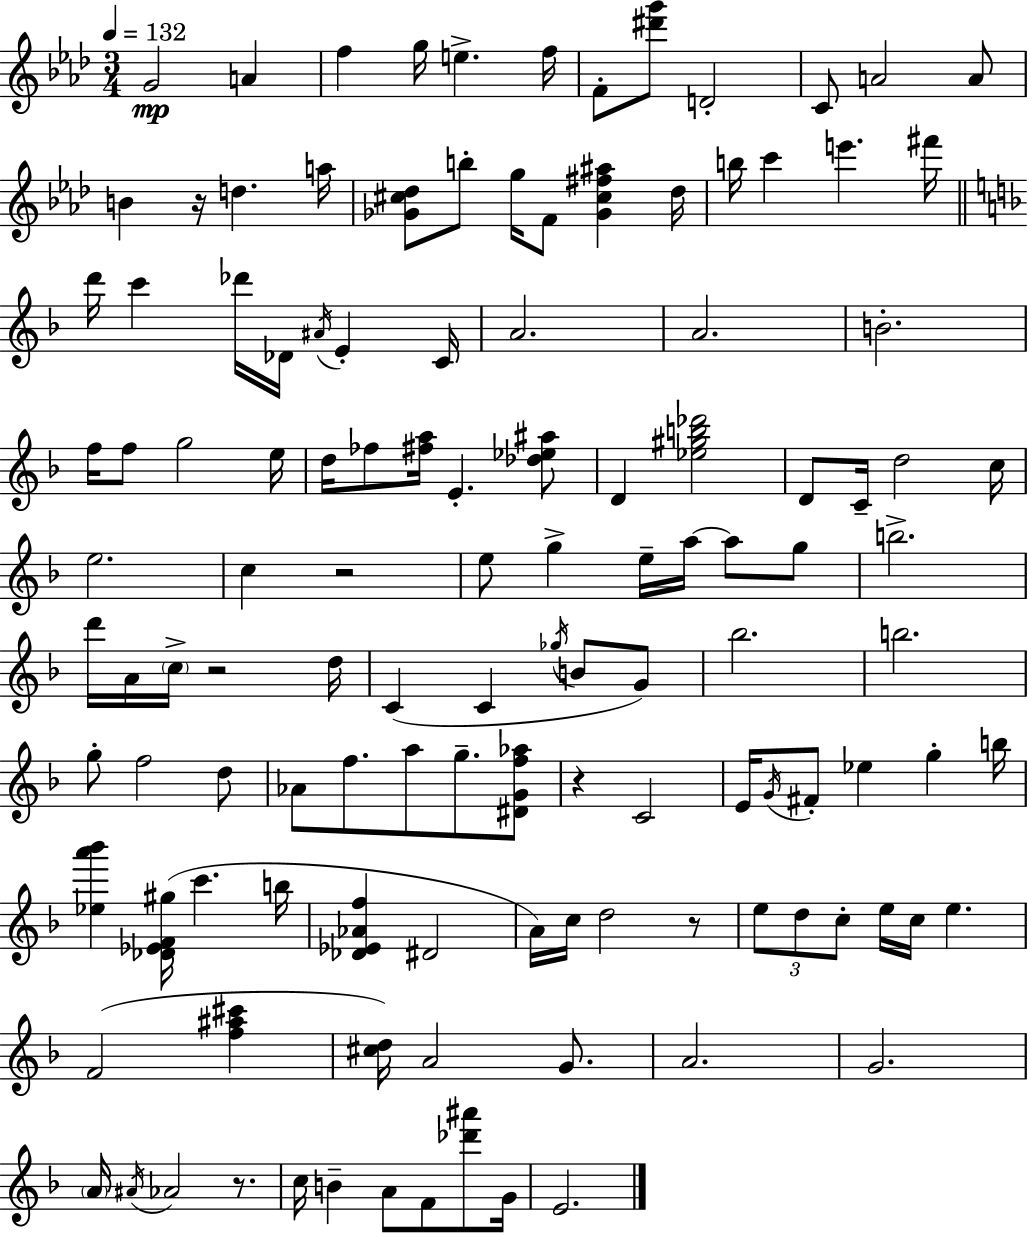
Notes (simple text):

G4/h A4/q F5/q G5/s E5/q. F5/s F4/e [D#6,G6]/e D4/h C4/e A4/h A4/e B4/q R/s D5/q. A5/s [Gb4,C#5,Db5]/e B5/e G5/s F4/e [Gb4,C#5,F#5,A#5]/q Db5/s B5/s C6/q E6/q. F#6/s D6/s C6/q Db6/s Db4/s {A#4/s} E4/q C4/s A4/h. A4/h. B4/h. F5/s F5/e G5/h E5/s D5/s Fb5/e [F#5,A5]/s E4/q. [Db5,Eb5,A#5]/e D4/q [Eb5,G#5,B5,Db6]/h D4/e C4/s D5/h C5/s E5/h. C5/q R/h E5/e G5/q E5/s A5/s A5/e G5/e B5/h. D6/s A4/s C5/s R/h D5/s C4/q C4/q {Gb5/s} B4/e G4/e Bb5/h. B5/h. G5/e F5/h D5/e Ab4/e F5/e. A5/e G5/e. [D#4,G4,F5,Ab5]/e R/q C4/h E4/s {G4/s} F#4/e Eb5/q G5/q B5/s [Eb5,A6,Bb6]/q [Db4,Eb4,F4,G#5]/s C6/q. B5/s [Db4,Eb4,Ab4,F5]/q D#4/h A4/s C5/s D5/h R/e 3(E5/e D5/e C5/e) E5/s C5/s E5/q. F4/h [F5,A#5,C#6]/q [C#5,D5]/s A4/h G4/e. A4/h. G4/h. A4/s {A#4/s} Ab4/h R/e. C5/s B4/q A4/e F4/e [Db6,A#6]/e G4/s E4/h.